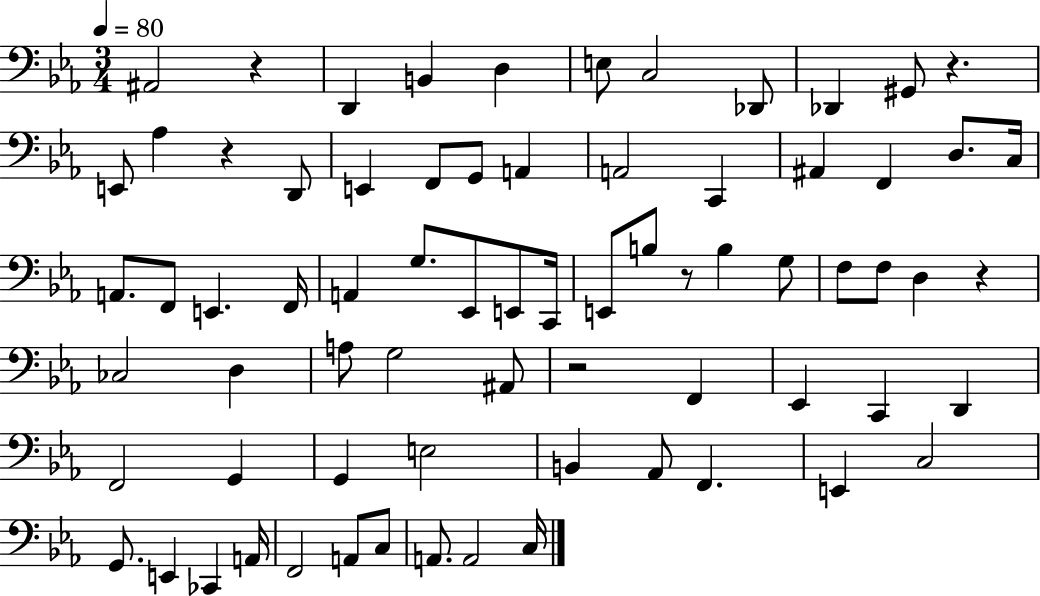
{
  \clef bass
  \numericTimeSignature
  \time 3/4
  \key ees \major
  \tempo 4 = 80
  ais,2 r4 | d,4 b,4 d4 | e8 c2 des,8 | des,4 gis,8 r4. | \break e,8 aes4 r4 d,8 | e,4 f,8 g,8 a,4 | a,2 c,4 | ais,4 f,4 d8. c16 | \break a,8. f,8 e,4. f,16 | a,4 g8. ees,8 e,8 c,16 | e,8 b8 r8 b4 g8 | f8 f8 d4 r4 | \break ces2 d4 | a8 g2 ais,8 | r2 f,4 | ees,4 c,4 d,4 | \break f,2 g,4 | g,4 e2 | b,4 aes,8 f,4. | e,4 c2 | \break g,8. e,4 ces,4 a,16 | f,2 a,8 c8 | a,8. a,2 c16 | \bar "|."
}